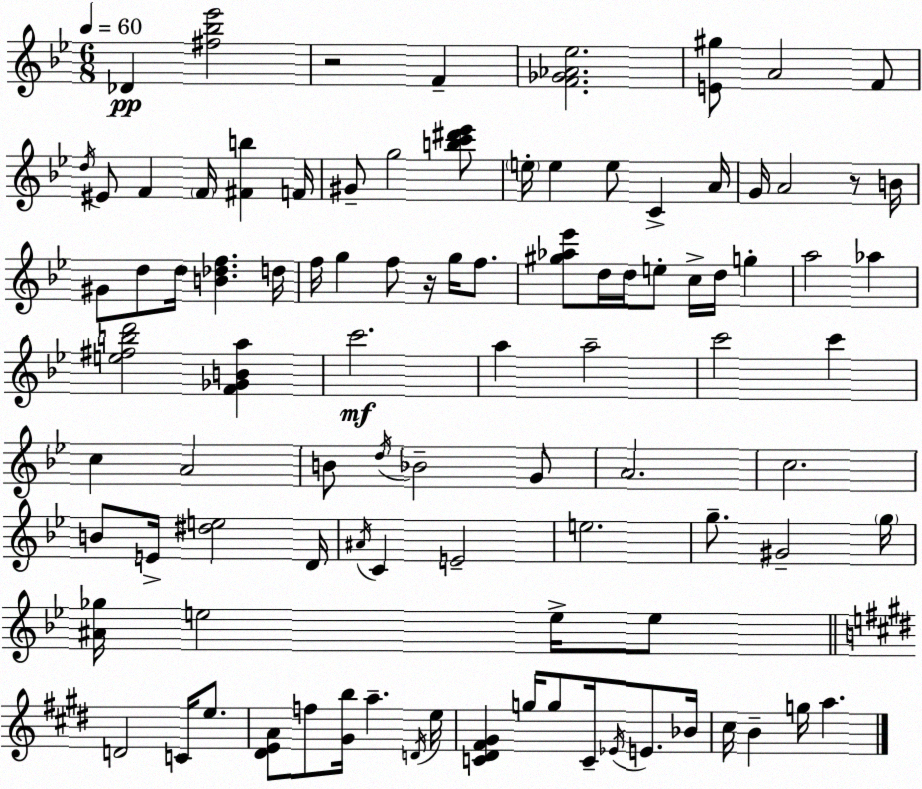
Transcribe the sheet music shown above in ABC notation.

X:1
T:
M:6/8
L:1/8
Q:1/4=60
K:Bb
!pp!_D2 [^fbe']4 | z4 !tenuto!F2 | [F_G_Ae]6 | [=E^g] A4 F |
{/d/2} ^E F2 F/2 [^F=b]2 =F/2 | !tenuto!^G =g4 [=bc'^d'e'] | .=e/2 =e2 =e !accent!C2 A/2 | G/2 A4 z =B/2 |
^G d d/2 [=B_df]3 =d/2 | f/2 g2 f z/2 g/2 f3/2 | [^g_ae'] d/2 d/2 .=e !accent!c/2 d/2 .=g2 | a4 _a2 |
[=e^f=bd']4 [=F_G=Ba]2 | !mf!c'6 | a2 !tenuto!a4 | c'4 c'2 |
c2 A4 | =B {/d/2} !tenuto!_B4 G | A6 | c6 |
=B !accent!=E/2 [^d=e]4 =D/2 | {/^A/2} C2 !tenuto!=E4 | =e6 | !tenuto!g3/2 !tenuto!^G4 =g/2 |
[^A_g]/2 =e4 !accent!=e/2 =e ||
K:E
=D4 =C/2 e3/2 | [DEA] =f [Gb]/2 !tenuto!a3 {/=D/2} e/2 | [=CDFG]2 =g/2 =g !tenuto!=C/2 {/_E/2} =E3/2 _B/2 | c/2 !tenuto!B2 =g/2 a3 |]